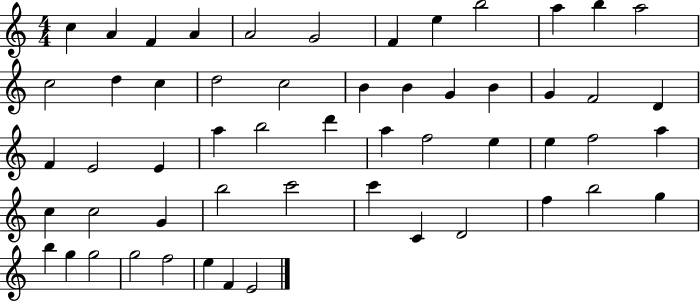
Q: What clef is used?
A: treble